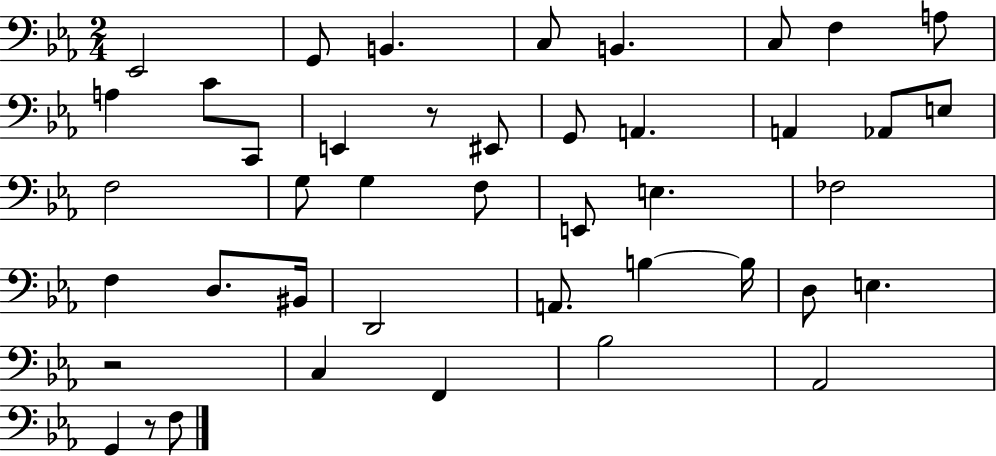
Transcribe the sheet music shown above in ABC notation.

X:1
T:
M:2/4
L:1/8
K:Eb clef=bass
E,,4 | G,, =B,,3 | C, =B,,3 | C, F,2 =A, |
=A,2 C C,, | =E,,2 z ^E,, | G,, =A,,3 | =A,,2 _A,, =E, |
F,4 | G, G,2 F, | =E,, =E,3 | _F,4 |
F,2 D,3/2 ^B,,/2 | D,,4 | =A,,3/2 =B,2- =B,/2 | D, =E,3 |
z4 | C,2 F,,2 | B,4 | A,,4 |
G,,2 z F, |]